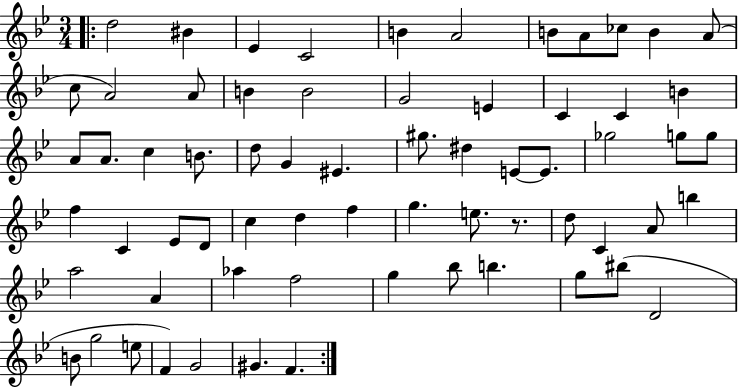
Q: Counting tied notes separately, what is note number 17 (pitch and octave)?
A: G4